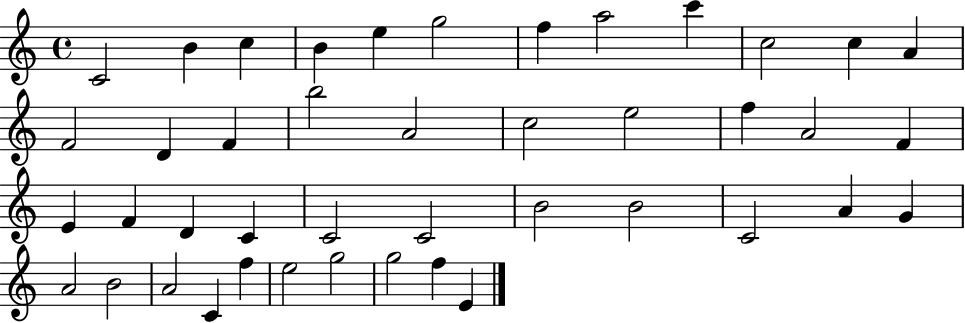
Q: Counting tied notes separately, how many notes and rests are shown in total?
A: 43